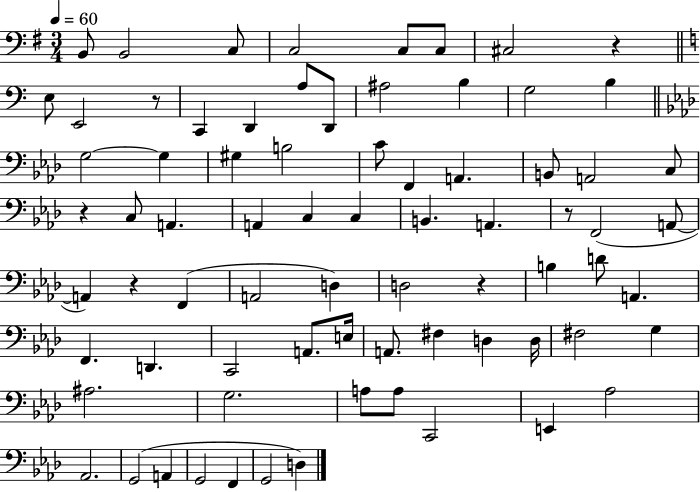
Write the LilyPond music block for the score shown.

{
  \clef bass
  \numericTimeSignature
  \time 3/4
  \key g \major
  \tempo 4 = 60
  b,8 b,2 c8 | c2 c8 c8 | cis2 r4 | \bar "||" \break \key c \major e8 e,2 r8 | c,4 d,4 a8 d,8 | ais2 b4 | g2 b4 | \break \bar "||" \break \key aes \major g2~ g4 | gis4 b2 | c'8 f,4 a,4. | b,8 a,2 c8 | \break r4 c8 a,4. | a,4 c4 c4 | b,4. a,4. | r8 f,2( a,8~ | \break a,4) r4 f,4( | a,2 d4) | d2 r4 | b4 d'8 a,4. | \break f,4. d,4. | c,2 a,8. e16 | a,8. fis4 d4 d16 | fis2 g4 | \break ais2. | g2. | a8 a8 c,2 | e,4 aes2 | \break aes,2. | g,2( a,4 | g,2 f,4 | g,2 d4) | \break \bar "|."
}